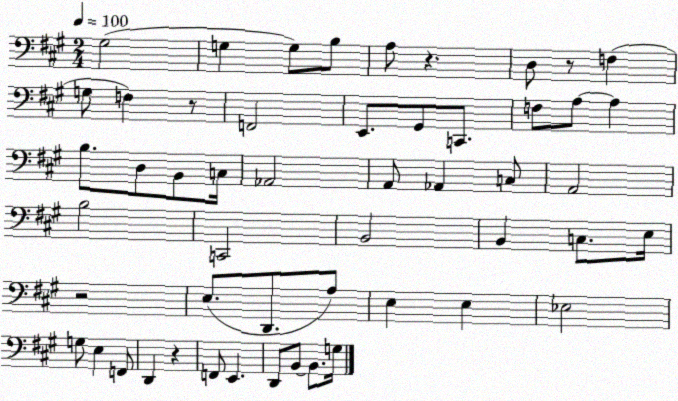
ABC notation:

X:1
T:
M:2/4
L:1/8
Q:1/4=100
K:A clef=bass
(G,4 | =G,2 =G,) B, | A, z3 | D, z (=F,2 |
=G, =F,2) z | =F,,4 | E,,3/2 G,, =C,,3/2 | =F, A,- A,2 |
B,3/2 D, B,, =C,/2 | _A,,4 | A,, _A,,2 =C, | A,,4 |
B,4 | =C,,4 | B,,4 | B,,2 =C,3/2 E,/2 |
z4 | (E,3/2 D,,3/2 A,) | E,2 E,2 | _E,4 |
=G, E,2 =F,, | D,,2 z2 | =F,, E,,3 | D,, B,,- B,,3/2 =G,/2 |]